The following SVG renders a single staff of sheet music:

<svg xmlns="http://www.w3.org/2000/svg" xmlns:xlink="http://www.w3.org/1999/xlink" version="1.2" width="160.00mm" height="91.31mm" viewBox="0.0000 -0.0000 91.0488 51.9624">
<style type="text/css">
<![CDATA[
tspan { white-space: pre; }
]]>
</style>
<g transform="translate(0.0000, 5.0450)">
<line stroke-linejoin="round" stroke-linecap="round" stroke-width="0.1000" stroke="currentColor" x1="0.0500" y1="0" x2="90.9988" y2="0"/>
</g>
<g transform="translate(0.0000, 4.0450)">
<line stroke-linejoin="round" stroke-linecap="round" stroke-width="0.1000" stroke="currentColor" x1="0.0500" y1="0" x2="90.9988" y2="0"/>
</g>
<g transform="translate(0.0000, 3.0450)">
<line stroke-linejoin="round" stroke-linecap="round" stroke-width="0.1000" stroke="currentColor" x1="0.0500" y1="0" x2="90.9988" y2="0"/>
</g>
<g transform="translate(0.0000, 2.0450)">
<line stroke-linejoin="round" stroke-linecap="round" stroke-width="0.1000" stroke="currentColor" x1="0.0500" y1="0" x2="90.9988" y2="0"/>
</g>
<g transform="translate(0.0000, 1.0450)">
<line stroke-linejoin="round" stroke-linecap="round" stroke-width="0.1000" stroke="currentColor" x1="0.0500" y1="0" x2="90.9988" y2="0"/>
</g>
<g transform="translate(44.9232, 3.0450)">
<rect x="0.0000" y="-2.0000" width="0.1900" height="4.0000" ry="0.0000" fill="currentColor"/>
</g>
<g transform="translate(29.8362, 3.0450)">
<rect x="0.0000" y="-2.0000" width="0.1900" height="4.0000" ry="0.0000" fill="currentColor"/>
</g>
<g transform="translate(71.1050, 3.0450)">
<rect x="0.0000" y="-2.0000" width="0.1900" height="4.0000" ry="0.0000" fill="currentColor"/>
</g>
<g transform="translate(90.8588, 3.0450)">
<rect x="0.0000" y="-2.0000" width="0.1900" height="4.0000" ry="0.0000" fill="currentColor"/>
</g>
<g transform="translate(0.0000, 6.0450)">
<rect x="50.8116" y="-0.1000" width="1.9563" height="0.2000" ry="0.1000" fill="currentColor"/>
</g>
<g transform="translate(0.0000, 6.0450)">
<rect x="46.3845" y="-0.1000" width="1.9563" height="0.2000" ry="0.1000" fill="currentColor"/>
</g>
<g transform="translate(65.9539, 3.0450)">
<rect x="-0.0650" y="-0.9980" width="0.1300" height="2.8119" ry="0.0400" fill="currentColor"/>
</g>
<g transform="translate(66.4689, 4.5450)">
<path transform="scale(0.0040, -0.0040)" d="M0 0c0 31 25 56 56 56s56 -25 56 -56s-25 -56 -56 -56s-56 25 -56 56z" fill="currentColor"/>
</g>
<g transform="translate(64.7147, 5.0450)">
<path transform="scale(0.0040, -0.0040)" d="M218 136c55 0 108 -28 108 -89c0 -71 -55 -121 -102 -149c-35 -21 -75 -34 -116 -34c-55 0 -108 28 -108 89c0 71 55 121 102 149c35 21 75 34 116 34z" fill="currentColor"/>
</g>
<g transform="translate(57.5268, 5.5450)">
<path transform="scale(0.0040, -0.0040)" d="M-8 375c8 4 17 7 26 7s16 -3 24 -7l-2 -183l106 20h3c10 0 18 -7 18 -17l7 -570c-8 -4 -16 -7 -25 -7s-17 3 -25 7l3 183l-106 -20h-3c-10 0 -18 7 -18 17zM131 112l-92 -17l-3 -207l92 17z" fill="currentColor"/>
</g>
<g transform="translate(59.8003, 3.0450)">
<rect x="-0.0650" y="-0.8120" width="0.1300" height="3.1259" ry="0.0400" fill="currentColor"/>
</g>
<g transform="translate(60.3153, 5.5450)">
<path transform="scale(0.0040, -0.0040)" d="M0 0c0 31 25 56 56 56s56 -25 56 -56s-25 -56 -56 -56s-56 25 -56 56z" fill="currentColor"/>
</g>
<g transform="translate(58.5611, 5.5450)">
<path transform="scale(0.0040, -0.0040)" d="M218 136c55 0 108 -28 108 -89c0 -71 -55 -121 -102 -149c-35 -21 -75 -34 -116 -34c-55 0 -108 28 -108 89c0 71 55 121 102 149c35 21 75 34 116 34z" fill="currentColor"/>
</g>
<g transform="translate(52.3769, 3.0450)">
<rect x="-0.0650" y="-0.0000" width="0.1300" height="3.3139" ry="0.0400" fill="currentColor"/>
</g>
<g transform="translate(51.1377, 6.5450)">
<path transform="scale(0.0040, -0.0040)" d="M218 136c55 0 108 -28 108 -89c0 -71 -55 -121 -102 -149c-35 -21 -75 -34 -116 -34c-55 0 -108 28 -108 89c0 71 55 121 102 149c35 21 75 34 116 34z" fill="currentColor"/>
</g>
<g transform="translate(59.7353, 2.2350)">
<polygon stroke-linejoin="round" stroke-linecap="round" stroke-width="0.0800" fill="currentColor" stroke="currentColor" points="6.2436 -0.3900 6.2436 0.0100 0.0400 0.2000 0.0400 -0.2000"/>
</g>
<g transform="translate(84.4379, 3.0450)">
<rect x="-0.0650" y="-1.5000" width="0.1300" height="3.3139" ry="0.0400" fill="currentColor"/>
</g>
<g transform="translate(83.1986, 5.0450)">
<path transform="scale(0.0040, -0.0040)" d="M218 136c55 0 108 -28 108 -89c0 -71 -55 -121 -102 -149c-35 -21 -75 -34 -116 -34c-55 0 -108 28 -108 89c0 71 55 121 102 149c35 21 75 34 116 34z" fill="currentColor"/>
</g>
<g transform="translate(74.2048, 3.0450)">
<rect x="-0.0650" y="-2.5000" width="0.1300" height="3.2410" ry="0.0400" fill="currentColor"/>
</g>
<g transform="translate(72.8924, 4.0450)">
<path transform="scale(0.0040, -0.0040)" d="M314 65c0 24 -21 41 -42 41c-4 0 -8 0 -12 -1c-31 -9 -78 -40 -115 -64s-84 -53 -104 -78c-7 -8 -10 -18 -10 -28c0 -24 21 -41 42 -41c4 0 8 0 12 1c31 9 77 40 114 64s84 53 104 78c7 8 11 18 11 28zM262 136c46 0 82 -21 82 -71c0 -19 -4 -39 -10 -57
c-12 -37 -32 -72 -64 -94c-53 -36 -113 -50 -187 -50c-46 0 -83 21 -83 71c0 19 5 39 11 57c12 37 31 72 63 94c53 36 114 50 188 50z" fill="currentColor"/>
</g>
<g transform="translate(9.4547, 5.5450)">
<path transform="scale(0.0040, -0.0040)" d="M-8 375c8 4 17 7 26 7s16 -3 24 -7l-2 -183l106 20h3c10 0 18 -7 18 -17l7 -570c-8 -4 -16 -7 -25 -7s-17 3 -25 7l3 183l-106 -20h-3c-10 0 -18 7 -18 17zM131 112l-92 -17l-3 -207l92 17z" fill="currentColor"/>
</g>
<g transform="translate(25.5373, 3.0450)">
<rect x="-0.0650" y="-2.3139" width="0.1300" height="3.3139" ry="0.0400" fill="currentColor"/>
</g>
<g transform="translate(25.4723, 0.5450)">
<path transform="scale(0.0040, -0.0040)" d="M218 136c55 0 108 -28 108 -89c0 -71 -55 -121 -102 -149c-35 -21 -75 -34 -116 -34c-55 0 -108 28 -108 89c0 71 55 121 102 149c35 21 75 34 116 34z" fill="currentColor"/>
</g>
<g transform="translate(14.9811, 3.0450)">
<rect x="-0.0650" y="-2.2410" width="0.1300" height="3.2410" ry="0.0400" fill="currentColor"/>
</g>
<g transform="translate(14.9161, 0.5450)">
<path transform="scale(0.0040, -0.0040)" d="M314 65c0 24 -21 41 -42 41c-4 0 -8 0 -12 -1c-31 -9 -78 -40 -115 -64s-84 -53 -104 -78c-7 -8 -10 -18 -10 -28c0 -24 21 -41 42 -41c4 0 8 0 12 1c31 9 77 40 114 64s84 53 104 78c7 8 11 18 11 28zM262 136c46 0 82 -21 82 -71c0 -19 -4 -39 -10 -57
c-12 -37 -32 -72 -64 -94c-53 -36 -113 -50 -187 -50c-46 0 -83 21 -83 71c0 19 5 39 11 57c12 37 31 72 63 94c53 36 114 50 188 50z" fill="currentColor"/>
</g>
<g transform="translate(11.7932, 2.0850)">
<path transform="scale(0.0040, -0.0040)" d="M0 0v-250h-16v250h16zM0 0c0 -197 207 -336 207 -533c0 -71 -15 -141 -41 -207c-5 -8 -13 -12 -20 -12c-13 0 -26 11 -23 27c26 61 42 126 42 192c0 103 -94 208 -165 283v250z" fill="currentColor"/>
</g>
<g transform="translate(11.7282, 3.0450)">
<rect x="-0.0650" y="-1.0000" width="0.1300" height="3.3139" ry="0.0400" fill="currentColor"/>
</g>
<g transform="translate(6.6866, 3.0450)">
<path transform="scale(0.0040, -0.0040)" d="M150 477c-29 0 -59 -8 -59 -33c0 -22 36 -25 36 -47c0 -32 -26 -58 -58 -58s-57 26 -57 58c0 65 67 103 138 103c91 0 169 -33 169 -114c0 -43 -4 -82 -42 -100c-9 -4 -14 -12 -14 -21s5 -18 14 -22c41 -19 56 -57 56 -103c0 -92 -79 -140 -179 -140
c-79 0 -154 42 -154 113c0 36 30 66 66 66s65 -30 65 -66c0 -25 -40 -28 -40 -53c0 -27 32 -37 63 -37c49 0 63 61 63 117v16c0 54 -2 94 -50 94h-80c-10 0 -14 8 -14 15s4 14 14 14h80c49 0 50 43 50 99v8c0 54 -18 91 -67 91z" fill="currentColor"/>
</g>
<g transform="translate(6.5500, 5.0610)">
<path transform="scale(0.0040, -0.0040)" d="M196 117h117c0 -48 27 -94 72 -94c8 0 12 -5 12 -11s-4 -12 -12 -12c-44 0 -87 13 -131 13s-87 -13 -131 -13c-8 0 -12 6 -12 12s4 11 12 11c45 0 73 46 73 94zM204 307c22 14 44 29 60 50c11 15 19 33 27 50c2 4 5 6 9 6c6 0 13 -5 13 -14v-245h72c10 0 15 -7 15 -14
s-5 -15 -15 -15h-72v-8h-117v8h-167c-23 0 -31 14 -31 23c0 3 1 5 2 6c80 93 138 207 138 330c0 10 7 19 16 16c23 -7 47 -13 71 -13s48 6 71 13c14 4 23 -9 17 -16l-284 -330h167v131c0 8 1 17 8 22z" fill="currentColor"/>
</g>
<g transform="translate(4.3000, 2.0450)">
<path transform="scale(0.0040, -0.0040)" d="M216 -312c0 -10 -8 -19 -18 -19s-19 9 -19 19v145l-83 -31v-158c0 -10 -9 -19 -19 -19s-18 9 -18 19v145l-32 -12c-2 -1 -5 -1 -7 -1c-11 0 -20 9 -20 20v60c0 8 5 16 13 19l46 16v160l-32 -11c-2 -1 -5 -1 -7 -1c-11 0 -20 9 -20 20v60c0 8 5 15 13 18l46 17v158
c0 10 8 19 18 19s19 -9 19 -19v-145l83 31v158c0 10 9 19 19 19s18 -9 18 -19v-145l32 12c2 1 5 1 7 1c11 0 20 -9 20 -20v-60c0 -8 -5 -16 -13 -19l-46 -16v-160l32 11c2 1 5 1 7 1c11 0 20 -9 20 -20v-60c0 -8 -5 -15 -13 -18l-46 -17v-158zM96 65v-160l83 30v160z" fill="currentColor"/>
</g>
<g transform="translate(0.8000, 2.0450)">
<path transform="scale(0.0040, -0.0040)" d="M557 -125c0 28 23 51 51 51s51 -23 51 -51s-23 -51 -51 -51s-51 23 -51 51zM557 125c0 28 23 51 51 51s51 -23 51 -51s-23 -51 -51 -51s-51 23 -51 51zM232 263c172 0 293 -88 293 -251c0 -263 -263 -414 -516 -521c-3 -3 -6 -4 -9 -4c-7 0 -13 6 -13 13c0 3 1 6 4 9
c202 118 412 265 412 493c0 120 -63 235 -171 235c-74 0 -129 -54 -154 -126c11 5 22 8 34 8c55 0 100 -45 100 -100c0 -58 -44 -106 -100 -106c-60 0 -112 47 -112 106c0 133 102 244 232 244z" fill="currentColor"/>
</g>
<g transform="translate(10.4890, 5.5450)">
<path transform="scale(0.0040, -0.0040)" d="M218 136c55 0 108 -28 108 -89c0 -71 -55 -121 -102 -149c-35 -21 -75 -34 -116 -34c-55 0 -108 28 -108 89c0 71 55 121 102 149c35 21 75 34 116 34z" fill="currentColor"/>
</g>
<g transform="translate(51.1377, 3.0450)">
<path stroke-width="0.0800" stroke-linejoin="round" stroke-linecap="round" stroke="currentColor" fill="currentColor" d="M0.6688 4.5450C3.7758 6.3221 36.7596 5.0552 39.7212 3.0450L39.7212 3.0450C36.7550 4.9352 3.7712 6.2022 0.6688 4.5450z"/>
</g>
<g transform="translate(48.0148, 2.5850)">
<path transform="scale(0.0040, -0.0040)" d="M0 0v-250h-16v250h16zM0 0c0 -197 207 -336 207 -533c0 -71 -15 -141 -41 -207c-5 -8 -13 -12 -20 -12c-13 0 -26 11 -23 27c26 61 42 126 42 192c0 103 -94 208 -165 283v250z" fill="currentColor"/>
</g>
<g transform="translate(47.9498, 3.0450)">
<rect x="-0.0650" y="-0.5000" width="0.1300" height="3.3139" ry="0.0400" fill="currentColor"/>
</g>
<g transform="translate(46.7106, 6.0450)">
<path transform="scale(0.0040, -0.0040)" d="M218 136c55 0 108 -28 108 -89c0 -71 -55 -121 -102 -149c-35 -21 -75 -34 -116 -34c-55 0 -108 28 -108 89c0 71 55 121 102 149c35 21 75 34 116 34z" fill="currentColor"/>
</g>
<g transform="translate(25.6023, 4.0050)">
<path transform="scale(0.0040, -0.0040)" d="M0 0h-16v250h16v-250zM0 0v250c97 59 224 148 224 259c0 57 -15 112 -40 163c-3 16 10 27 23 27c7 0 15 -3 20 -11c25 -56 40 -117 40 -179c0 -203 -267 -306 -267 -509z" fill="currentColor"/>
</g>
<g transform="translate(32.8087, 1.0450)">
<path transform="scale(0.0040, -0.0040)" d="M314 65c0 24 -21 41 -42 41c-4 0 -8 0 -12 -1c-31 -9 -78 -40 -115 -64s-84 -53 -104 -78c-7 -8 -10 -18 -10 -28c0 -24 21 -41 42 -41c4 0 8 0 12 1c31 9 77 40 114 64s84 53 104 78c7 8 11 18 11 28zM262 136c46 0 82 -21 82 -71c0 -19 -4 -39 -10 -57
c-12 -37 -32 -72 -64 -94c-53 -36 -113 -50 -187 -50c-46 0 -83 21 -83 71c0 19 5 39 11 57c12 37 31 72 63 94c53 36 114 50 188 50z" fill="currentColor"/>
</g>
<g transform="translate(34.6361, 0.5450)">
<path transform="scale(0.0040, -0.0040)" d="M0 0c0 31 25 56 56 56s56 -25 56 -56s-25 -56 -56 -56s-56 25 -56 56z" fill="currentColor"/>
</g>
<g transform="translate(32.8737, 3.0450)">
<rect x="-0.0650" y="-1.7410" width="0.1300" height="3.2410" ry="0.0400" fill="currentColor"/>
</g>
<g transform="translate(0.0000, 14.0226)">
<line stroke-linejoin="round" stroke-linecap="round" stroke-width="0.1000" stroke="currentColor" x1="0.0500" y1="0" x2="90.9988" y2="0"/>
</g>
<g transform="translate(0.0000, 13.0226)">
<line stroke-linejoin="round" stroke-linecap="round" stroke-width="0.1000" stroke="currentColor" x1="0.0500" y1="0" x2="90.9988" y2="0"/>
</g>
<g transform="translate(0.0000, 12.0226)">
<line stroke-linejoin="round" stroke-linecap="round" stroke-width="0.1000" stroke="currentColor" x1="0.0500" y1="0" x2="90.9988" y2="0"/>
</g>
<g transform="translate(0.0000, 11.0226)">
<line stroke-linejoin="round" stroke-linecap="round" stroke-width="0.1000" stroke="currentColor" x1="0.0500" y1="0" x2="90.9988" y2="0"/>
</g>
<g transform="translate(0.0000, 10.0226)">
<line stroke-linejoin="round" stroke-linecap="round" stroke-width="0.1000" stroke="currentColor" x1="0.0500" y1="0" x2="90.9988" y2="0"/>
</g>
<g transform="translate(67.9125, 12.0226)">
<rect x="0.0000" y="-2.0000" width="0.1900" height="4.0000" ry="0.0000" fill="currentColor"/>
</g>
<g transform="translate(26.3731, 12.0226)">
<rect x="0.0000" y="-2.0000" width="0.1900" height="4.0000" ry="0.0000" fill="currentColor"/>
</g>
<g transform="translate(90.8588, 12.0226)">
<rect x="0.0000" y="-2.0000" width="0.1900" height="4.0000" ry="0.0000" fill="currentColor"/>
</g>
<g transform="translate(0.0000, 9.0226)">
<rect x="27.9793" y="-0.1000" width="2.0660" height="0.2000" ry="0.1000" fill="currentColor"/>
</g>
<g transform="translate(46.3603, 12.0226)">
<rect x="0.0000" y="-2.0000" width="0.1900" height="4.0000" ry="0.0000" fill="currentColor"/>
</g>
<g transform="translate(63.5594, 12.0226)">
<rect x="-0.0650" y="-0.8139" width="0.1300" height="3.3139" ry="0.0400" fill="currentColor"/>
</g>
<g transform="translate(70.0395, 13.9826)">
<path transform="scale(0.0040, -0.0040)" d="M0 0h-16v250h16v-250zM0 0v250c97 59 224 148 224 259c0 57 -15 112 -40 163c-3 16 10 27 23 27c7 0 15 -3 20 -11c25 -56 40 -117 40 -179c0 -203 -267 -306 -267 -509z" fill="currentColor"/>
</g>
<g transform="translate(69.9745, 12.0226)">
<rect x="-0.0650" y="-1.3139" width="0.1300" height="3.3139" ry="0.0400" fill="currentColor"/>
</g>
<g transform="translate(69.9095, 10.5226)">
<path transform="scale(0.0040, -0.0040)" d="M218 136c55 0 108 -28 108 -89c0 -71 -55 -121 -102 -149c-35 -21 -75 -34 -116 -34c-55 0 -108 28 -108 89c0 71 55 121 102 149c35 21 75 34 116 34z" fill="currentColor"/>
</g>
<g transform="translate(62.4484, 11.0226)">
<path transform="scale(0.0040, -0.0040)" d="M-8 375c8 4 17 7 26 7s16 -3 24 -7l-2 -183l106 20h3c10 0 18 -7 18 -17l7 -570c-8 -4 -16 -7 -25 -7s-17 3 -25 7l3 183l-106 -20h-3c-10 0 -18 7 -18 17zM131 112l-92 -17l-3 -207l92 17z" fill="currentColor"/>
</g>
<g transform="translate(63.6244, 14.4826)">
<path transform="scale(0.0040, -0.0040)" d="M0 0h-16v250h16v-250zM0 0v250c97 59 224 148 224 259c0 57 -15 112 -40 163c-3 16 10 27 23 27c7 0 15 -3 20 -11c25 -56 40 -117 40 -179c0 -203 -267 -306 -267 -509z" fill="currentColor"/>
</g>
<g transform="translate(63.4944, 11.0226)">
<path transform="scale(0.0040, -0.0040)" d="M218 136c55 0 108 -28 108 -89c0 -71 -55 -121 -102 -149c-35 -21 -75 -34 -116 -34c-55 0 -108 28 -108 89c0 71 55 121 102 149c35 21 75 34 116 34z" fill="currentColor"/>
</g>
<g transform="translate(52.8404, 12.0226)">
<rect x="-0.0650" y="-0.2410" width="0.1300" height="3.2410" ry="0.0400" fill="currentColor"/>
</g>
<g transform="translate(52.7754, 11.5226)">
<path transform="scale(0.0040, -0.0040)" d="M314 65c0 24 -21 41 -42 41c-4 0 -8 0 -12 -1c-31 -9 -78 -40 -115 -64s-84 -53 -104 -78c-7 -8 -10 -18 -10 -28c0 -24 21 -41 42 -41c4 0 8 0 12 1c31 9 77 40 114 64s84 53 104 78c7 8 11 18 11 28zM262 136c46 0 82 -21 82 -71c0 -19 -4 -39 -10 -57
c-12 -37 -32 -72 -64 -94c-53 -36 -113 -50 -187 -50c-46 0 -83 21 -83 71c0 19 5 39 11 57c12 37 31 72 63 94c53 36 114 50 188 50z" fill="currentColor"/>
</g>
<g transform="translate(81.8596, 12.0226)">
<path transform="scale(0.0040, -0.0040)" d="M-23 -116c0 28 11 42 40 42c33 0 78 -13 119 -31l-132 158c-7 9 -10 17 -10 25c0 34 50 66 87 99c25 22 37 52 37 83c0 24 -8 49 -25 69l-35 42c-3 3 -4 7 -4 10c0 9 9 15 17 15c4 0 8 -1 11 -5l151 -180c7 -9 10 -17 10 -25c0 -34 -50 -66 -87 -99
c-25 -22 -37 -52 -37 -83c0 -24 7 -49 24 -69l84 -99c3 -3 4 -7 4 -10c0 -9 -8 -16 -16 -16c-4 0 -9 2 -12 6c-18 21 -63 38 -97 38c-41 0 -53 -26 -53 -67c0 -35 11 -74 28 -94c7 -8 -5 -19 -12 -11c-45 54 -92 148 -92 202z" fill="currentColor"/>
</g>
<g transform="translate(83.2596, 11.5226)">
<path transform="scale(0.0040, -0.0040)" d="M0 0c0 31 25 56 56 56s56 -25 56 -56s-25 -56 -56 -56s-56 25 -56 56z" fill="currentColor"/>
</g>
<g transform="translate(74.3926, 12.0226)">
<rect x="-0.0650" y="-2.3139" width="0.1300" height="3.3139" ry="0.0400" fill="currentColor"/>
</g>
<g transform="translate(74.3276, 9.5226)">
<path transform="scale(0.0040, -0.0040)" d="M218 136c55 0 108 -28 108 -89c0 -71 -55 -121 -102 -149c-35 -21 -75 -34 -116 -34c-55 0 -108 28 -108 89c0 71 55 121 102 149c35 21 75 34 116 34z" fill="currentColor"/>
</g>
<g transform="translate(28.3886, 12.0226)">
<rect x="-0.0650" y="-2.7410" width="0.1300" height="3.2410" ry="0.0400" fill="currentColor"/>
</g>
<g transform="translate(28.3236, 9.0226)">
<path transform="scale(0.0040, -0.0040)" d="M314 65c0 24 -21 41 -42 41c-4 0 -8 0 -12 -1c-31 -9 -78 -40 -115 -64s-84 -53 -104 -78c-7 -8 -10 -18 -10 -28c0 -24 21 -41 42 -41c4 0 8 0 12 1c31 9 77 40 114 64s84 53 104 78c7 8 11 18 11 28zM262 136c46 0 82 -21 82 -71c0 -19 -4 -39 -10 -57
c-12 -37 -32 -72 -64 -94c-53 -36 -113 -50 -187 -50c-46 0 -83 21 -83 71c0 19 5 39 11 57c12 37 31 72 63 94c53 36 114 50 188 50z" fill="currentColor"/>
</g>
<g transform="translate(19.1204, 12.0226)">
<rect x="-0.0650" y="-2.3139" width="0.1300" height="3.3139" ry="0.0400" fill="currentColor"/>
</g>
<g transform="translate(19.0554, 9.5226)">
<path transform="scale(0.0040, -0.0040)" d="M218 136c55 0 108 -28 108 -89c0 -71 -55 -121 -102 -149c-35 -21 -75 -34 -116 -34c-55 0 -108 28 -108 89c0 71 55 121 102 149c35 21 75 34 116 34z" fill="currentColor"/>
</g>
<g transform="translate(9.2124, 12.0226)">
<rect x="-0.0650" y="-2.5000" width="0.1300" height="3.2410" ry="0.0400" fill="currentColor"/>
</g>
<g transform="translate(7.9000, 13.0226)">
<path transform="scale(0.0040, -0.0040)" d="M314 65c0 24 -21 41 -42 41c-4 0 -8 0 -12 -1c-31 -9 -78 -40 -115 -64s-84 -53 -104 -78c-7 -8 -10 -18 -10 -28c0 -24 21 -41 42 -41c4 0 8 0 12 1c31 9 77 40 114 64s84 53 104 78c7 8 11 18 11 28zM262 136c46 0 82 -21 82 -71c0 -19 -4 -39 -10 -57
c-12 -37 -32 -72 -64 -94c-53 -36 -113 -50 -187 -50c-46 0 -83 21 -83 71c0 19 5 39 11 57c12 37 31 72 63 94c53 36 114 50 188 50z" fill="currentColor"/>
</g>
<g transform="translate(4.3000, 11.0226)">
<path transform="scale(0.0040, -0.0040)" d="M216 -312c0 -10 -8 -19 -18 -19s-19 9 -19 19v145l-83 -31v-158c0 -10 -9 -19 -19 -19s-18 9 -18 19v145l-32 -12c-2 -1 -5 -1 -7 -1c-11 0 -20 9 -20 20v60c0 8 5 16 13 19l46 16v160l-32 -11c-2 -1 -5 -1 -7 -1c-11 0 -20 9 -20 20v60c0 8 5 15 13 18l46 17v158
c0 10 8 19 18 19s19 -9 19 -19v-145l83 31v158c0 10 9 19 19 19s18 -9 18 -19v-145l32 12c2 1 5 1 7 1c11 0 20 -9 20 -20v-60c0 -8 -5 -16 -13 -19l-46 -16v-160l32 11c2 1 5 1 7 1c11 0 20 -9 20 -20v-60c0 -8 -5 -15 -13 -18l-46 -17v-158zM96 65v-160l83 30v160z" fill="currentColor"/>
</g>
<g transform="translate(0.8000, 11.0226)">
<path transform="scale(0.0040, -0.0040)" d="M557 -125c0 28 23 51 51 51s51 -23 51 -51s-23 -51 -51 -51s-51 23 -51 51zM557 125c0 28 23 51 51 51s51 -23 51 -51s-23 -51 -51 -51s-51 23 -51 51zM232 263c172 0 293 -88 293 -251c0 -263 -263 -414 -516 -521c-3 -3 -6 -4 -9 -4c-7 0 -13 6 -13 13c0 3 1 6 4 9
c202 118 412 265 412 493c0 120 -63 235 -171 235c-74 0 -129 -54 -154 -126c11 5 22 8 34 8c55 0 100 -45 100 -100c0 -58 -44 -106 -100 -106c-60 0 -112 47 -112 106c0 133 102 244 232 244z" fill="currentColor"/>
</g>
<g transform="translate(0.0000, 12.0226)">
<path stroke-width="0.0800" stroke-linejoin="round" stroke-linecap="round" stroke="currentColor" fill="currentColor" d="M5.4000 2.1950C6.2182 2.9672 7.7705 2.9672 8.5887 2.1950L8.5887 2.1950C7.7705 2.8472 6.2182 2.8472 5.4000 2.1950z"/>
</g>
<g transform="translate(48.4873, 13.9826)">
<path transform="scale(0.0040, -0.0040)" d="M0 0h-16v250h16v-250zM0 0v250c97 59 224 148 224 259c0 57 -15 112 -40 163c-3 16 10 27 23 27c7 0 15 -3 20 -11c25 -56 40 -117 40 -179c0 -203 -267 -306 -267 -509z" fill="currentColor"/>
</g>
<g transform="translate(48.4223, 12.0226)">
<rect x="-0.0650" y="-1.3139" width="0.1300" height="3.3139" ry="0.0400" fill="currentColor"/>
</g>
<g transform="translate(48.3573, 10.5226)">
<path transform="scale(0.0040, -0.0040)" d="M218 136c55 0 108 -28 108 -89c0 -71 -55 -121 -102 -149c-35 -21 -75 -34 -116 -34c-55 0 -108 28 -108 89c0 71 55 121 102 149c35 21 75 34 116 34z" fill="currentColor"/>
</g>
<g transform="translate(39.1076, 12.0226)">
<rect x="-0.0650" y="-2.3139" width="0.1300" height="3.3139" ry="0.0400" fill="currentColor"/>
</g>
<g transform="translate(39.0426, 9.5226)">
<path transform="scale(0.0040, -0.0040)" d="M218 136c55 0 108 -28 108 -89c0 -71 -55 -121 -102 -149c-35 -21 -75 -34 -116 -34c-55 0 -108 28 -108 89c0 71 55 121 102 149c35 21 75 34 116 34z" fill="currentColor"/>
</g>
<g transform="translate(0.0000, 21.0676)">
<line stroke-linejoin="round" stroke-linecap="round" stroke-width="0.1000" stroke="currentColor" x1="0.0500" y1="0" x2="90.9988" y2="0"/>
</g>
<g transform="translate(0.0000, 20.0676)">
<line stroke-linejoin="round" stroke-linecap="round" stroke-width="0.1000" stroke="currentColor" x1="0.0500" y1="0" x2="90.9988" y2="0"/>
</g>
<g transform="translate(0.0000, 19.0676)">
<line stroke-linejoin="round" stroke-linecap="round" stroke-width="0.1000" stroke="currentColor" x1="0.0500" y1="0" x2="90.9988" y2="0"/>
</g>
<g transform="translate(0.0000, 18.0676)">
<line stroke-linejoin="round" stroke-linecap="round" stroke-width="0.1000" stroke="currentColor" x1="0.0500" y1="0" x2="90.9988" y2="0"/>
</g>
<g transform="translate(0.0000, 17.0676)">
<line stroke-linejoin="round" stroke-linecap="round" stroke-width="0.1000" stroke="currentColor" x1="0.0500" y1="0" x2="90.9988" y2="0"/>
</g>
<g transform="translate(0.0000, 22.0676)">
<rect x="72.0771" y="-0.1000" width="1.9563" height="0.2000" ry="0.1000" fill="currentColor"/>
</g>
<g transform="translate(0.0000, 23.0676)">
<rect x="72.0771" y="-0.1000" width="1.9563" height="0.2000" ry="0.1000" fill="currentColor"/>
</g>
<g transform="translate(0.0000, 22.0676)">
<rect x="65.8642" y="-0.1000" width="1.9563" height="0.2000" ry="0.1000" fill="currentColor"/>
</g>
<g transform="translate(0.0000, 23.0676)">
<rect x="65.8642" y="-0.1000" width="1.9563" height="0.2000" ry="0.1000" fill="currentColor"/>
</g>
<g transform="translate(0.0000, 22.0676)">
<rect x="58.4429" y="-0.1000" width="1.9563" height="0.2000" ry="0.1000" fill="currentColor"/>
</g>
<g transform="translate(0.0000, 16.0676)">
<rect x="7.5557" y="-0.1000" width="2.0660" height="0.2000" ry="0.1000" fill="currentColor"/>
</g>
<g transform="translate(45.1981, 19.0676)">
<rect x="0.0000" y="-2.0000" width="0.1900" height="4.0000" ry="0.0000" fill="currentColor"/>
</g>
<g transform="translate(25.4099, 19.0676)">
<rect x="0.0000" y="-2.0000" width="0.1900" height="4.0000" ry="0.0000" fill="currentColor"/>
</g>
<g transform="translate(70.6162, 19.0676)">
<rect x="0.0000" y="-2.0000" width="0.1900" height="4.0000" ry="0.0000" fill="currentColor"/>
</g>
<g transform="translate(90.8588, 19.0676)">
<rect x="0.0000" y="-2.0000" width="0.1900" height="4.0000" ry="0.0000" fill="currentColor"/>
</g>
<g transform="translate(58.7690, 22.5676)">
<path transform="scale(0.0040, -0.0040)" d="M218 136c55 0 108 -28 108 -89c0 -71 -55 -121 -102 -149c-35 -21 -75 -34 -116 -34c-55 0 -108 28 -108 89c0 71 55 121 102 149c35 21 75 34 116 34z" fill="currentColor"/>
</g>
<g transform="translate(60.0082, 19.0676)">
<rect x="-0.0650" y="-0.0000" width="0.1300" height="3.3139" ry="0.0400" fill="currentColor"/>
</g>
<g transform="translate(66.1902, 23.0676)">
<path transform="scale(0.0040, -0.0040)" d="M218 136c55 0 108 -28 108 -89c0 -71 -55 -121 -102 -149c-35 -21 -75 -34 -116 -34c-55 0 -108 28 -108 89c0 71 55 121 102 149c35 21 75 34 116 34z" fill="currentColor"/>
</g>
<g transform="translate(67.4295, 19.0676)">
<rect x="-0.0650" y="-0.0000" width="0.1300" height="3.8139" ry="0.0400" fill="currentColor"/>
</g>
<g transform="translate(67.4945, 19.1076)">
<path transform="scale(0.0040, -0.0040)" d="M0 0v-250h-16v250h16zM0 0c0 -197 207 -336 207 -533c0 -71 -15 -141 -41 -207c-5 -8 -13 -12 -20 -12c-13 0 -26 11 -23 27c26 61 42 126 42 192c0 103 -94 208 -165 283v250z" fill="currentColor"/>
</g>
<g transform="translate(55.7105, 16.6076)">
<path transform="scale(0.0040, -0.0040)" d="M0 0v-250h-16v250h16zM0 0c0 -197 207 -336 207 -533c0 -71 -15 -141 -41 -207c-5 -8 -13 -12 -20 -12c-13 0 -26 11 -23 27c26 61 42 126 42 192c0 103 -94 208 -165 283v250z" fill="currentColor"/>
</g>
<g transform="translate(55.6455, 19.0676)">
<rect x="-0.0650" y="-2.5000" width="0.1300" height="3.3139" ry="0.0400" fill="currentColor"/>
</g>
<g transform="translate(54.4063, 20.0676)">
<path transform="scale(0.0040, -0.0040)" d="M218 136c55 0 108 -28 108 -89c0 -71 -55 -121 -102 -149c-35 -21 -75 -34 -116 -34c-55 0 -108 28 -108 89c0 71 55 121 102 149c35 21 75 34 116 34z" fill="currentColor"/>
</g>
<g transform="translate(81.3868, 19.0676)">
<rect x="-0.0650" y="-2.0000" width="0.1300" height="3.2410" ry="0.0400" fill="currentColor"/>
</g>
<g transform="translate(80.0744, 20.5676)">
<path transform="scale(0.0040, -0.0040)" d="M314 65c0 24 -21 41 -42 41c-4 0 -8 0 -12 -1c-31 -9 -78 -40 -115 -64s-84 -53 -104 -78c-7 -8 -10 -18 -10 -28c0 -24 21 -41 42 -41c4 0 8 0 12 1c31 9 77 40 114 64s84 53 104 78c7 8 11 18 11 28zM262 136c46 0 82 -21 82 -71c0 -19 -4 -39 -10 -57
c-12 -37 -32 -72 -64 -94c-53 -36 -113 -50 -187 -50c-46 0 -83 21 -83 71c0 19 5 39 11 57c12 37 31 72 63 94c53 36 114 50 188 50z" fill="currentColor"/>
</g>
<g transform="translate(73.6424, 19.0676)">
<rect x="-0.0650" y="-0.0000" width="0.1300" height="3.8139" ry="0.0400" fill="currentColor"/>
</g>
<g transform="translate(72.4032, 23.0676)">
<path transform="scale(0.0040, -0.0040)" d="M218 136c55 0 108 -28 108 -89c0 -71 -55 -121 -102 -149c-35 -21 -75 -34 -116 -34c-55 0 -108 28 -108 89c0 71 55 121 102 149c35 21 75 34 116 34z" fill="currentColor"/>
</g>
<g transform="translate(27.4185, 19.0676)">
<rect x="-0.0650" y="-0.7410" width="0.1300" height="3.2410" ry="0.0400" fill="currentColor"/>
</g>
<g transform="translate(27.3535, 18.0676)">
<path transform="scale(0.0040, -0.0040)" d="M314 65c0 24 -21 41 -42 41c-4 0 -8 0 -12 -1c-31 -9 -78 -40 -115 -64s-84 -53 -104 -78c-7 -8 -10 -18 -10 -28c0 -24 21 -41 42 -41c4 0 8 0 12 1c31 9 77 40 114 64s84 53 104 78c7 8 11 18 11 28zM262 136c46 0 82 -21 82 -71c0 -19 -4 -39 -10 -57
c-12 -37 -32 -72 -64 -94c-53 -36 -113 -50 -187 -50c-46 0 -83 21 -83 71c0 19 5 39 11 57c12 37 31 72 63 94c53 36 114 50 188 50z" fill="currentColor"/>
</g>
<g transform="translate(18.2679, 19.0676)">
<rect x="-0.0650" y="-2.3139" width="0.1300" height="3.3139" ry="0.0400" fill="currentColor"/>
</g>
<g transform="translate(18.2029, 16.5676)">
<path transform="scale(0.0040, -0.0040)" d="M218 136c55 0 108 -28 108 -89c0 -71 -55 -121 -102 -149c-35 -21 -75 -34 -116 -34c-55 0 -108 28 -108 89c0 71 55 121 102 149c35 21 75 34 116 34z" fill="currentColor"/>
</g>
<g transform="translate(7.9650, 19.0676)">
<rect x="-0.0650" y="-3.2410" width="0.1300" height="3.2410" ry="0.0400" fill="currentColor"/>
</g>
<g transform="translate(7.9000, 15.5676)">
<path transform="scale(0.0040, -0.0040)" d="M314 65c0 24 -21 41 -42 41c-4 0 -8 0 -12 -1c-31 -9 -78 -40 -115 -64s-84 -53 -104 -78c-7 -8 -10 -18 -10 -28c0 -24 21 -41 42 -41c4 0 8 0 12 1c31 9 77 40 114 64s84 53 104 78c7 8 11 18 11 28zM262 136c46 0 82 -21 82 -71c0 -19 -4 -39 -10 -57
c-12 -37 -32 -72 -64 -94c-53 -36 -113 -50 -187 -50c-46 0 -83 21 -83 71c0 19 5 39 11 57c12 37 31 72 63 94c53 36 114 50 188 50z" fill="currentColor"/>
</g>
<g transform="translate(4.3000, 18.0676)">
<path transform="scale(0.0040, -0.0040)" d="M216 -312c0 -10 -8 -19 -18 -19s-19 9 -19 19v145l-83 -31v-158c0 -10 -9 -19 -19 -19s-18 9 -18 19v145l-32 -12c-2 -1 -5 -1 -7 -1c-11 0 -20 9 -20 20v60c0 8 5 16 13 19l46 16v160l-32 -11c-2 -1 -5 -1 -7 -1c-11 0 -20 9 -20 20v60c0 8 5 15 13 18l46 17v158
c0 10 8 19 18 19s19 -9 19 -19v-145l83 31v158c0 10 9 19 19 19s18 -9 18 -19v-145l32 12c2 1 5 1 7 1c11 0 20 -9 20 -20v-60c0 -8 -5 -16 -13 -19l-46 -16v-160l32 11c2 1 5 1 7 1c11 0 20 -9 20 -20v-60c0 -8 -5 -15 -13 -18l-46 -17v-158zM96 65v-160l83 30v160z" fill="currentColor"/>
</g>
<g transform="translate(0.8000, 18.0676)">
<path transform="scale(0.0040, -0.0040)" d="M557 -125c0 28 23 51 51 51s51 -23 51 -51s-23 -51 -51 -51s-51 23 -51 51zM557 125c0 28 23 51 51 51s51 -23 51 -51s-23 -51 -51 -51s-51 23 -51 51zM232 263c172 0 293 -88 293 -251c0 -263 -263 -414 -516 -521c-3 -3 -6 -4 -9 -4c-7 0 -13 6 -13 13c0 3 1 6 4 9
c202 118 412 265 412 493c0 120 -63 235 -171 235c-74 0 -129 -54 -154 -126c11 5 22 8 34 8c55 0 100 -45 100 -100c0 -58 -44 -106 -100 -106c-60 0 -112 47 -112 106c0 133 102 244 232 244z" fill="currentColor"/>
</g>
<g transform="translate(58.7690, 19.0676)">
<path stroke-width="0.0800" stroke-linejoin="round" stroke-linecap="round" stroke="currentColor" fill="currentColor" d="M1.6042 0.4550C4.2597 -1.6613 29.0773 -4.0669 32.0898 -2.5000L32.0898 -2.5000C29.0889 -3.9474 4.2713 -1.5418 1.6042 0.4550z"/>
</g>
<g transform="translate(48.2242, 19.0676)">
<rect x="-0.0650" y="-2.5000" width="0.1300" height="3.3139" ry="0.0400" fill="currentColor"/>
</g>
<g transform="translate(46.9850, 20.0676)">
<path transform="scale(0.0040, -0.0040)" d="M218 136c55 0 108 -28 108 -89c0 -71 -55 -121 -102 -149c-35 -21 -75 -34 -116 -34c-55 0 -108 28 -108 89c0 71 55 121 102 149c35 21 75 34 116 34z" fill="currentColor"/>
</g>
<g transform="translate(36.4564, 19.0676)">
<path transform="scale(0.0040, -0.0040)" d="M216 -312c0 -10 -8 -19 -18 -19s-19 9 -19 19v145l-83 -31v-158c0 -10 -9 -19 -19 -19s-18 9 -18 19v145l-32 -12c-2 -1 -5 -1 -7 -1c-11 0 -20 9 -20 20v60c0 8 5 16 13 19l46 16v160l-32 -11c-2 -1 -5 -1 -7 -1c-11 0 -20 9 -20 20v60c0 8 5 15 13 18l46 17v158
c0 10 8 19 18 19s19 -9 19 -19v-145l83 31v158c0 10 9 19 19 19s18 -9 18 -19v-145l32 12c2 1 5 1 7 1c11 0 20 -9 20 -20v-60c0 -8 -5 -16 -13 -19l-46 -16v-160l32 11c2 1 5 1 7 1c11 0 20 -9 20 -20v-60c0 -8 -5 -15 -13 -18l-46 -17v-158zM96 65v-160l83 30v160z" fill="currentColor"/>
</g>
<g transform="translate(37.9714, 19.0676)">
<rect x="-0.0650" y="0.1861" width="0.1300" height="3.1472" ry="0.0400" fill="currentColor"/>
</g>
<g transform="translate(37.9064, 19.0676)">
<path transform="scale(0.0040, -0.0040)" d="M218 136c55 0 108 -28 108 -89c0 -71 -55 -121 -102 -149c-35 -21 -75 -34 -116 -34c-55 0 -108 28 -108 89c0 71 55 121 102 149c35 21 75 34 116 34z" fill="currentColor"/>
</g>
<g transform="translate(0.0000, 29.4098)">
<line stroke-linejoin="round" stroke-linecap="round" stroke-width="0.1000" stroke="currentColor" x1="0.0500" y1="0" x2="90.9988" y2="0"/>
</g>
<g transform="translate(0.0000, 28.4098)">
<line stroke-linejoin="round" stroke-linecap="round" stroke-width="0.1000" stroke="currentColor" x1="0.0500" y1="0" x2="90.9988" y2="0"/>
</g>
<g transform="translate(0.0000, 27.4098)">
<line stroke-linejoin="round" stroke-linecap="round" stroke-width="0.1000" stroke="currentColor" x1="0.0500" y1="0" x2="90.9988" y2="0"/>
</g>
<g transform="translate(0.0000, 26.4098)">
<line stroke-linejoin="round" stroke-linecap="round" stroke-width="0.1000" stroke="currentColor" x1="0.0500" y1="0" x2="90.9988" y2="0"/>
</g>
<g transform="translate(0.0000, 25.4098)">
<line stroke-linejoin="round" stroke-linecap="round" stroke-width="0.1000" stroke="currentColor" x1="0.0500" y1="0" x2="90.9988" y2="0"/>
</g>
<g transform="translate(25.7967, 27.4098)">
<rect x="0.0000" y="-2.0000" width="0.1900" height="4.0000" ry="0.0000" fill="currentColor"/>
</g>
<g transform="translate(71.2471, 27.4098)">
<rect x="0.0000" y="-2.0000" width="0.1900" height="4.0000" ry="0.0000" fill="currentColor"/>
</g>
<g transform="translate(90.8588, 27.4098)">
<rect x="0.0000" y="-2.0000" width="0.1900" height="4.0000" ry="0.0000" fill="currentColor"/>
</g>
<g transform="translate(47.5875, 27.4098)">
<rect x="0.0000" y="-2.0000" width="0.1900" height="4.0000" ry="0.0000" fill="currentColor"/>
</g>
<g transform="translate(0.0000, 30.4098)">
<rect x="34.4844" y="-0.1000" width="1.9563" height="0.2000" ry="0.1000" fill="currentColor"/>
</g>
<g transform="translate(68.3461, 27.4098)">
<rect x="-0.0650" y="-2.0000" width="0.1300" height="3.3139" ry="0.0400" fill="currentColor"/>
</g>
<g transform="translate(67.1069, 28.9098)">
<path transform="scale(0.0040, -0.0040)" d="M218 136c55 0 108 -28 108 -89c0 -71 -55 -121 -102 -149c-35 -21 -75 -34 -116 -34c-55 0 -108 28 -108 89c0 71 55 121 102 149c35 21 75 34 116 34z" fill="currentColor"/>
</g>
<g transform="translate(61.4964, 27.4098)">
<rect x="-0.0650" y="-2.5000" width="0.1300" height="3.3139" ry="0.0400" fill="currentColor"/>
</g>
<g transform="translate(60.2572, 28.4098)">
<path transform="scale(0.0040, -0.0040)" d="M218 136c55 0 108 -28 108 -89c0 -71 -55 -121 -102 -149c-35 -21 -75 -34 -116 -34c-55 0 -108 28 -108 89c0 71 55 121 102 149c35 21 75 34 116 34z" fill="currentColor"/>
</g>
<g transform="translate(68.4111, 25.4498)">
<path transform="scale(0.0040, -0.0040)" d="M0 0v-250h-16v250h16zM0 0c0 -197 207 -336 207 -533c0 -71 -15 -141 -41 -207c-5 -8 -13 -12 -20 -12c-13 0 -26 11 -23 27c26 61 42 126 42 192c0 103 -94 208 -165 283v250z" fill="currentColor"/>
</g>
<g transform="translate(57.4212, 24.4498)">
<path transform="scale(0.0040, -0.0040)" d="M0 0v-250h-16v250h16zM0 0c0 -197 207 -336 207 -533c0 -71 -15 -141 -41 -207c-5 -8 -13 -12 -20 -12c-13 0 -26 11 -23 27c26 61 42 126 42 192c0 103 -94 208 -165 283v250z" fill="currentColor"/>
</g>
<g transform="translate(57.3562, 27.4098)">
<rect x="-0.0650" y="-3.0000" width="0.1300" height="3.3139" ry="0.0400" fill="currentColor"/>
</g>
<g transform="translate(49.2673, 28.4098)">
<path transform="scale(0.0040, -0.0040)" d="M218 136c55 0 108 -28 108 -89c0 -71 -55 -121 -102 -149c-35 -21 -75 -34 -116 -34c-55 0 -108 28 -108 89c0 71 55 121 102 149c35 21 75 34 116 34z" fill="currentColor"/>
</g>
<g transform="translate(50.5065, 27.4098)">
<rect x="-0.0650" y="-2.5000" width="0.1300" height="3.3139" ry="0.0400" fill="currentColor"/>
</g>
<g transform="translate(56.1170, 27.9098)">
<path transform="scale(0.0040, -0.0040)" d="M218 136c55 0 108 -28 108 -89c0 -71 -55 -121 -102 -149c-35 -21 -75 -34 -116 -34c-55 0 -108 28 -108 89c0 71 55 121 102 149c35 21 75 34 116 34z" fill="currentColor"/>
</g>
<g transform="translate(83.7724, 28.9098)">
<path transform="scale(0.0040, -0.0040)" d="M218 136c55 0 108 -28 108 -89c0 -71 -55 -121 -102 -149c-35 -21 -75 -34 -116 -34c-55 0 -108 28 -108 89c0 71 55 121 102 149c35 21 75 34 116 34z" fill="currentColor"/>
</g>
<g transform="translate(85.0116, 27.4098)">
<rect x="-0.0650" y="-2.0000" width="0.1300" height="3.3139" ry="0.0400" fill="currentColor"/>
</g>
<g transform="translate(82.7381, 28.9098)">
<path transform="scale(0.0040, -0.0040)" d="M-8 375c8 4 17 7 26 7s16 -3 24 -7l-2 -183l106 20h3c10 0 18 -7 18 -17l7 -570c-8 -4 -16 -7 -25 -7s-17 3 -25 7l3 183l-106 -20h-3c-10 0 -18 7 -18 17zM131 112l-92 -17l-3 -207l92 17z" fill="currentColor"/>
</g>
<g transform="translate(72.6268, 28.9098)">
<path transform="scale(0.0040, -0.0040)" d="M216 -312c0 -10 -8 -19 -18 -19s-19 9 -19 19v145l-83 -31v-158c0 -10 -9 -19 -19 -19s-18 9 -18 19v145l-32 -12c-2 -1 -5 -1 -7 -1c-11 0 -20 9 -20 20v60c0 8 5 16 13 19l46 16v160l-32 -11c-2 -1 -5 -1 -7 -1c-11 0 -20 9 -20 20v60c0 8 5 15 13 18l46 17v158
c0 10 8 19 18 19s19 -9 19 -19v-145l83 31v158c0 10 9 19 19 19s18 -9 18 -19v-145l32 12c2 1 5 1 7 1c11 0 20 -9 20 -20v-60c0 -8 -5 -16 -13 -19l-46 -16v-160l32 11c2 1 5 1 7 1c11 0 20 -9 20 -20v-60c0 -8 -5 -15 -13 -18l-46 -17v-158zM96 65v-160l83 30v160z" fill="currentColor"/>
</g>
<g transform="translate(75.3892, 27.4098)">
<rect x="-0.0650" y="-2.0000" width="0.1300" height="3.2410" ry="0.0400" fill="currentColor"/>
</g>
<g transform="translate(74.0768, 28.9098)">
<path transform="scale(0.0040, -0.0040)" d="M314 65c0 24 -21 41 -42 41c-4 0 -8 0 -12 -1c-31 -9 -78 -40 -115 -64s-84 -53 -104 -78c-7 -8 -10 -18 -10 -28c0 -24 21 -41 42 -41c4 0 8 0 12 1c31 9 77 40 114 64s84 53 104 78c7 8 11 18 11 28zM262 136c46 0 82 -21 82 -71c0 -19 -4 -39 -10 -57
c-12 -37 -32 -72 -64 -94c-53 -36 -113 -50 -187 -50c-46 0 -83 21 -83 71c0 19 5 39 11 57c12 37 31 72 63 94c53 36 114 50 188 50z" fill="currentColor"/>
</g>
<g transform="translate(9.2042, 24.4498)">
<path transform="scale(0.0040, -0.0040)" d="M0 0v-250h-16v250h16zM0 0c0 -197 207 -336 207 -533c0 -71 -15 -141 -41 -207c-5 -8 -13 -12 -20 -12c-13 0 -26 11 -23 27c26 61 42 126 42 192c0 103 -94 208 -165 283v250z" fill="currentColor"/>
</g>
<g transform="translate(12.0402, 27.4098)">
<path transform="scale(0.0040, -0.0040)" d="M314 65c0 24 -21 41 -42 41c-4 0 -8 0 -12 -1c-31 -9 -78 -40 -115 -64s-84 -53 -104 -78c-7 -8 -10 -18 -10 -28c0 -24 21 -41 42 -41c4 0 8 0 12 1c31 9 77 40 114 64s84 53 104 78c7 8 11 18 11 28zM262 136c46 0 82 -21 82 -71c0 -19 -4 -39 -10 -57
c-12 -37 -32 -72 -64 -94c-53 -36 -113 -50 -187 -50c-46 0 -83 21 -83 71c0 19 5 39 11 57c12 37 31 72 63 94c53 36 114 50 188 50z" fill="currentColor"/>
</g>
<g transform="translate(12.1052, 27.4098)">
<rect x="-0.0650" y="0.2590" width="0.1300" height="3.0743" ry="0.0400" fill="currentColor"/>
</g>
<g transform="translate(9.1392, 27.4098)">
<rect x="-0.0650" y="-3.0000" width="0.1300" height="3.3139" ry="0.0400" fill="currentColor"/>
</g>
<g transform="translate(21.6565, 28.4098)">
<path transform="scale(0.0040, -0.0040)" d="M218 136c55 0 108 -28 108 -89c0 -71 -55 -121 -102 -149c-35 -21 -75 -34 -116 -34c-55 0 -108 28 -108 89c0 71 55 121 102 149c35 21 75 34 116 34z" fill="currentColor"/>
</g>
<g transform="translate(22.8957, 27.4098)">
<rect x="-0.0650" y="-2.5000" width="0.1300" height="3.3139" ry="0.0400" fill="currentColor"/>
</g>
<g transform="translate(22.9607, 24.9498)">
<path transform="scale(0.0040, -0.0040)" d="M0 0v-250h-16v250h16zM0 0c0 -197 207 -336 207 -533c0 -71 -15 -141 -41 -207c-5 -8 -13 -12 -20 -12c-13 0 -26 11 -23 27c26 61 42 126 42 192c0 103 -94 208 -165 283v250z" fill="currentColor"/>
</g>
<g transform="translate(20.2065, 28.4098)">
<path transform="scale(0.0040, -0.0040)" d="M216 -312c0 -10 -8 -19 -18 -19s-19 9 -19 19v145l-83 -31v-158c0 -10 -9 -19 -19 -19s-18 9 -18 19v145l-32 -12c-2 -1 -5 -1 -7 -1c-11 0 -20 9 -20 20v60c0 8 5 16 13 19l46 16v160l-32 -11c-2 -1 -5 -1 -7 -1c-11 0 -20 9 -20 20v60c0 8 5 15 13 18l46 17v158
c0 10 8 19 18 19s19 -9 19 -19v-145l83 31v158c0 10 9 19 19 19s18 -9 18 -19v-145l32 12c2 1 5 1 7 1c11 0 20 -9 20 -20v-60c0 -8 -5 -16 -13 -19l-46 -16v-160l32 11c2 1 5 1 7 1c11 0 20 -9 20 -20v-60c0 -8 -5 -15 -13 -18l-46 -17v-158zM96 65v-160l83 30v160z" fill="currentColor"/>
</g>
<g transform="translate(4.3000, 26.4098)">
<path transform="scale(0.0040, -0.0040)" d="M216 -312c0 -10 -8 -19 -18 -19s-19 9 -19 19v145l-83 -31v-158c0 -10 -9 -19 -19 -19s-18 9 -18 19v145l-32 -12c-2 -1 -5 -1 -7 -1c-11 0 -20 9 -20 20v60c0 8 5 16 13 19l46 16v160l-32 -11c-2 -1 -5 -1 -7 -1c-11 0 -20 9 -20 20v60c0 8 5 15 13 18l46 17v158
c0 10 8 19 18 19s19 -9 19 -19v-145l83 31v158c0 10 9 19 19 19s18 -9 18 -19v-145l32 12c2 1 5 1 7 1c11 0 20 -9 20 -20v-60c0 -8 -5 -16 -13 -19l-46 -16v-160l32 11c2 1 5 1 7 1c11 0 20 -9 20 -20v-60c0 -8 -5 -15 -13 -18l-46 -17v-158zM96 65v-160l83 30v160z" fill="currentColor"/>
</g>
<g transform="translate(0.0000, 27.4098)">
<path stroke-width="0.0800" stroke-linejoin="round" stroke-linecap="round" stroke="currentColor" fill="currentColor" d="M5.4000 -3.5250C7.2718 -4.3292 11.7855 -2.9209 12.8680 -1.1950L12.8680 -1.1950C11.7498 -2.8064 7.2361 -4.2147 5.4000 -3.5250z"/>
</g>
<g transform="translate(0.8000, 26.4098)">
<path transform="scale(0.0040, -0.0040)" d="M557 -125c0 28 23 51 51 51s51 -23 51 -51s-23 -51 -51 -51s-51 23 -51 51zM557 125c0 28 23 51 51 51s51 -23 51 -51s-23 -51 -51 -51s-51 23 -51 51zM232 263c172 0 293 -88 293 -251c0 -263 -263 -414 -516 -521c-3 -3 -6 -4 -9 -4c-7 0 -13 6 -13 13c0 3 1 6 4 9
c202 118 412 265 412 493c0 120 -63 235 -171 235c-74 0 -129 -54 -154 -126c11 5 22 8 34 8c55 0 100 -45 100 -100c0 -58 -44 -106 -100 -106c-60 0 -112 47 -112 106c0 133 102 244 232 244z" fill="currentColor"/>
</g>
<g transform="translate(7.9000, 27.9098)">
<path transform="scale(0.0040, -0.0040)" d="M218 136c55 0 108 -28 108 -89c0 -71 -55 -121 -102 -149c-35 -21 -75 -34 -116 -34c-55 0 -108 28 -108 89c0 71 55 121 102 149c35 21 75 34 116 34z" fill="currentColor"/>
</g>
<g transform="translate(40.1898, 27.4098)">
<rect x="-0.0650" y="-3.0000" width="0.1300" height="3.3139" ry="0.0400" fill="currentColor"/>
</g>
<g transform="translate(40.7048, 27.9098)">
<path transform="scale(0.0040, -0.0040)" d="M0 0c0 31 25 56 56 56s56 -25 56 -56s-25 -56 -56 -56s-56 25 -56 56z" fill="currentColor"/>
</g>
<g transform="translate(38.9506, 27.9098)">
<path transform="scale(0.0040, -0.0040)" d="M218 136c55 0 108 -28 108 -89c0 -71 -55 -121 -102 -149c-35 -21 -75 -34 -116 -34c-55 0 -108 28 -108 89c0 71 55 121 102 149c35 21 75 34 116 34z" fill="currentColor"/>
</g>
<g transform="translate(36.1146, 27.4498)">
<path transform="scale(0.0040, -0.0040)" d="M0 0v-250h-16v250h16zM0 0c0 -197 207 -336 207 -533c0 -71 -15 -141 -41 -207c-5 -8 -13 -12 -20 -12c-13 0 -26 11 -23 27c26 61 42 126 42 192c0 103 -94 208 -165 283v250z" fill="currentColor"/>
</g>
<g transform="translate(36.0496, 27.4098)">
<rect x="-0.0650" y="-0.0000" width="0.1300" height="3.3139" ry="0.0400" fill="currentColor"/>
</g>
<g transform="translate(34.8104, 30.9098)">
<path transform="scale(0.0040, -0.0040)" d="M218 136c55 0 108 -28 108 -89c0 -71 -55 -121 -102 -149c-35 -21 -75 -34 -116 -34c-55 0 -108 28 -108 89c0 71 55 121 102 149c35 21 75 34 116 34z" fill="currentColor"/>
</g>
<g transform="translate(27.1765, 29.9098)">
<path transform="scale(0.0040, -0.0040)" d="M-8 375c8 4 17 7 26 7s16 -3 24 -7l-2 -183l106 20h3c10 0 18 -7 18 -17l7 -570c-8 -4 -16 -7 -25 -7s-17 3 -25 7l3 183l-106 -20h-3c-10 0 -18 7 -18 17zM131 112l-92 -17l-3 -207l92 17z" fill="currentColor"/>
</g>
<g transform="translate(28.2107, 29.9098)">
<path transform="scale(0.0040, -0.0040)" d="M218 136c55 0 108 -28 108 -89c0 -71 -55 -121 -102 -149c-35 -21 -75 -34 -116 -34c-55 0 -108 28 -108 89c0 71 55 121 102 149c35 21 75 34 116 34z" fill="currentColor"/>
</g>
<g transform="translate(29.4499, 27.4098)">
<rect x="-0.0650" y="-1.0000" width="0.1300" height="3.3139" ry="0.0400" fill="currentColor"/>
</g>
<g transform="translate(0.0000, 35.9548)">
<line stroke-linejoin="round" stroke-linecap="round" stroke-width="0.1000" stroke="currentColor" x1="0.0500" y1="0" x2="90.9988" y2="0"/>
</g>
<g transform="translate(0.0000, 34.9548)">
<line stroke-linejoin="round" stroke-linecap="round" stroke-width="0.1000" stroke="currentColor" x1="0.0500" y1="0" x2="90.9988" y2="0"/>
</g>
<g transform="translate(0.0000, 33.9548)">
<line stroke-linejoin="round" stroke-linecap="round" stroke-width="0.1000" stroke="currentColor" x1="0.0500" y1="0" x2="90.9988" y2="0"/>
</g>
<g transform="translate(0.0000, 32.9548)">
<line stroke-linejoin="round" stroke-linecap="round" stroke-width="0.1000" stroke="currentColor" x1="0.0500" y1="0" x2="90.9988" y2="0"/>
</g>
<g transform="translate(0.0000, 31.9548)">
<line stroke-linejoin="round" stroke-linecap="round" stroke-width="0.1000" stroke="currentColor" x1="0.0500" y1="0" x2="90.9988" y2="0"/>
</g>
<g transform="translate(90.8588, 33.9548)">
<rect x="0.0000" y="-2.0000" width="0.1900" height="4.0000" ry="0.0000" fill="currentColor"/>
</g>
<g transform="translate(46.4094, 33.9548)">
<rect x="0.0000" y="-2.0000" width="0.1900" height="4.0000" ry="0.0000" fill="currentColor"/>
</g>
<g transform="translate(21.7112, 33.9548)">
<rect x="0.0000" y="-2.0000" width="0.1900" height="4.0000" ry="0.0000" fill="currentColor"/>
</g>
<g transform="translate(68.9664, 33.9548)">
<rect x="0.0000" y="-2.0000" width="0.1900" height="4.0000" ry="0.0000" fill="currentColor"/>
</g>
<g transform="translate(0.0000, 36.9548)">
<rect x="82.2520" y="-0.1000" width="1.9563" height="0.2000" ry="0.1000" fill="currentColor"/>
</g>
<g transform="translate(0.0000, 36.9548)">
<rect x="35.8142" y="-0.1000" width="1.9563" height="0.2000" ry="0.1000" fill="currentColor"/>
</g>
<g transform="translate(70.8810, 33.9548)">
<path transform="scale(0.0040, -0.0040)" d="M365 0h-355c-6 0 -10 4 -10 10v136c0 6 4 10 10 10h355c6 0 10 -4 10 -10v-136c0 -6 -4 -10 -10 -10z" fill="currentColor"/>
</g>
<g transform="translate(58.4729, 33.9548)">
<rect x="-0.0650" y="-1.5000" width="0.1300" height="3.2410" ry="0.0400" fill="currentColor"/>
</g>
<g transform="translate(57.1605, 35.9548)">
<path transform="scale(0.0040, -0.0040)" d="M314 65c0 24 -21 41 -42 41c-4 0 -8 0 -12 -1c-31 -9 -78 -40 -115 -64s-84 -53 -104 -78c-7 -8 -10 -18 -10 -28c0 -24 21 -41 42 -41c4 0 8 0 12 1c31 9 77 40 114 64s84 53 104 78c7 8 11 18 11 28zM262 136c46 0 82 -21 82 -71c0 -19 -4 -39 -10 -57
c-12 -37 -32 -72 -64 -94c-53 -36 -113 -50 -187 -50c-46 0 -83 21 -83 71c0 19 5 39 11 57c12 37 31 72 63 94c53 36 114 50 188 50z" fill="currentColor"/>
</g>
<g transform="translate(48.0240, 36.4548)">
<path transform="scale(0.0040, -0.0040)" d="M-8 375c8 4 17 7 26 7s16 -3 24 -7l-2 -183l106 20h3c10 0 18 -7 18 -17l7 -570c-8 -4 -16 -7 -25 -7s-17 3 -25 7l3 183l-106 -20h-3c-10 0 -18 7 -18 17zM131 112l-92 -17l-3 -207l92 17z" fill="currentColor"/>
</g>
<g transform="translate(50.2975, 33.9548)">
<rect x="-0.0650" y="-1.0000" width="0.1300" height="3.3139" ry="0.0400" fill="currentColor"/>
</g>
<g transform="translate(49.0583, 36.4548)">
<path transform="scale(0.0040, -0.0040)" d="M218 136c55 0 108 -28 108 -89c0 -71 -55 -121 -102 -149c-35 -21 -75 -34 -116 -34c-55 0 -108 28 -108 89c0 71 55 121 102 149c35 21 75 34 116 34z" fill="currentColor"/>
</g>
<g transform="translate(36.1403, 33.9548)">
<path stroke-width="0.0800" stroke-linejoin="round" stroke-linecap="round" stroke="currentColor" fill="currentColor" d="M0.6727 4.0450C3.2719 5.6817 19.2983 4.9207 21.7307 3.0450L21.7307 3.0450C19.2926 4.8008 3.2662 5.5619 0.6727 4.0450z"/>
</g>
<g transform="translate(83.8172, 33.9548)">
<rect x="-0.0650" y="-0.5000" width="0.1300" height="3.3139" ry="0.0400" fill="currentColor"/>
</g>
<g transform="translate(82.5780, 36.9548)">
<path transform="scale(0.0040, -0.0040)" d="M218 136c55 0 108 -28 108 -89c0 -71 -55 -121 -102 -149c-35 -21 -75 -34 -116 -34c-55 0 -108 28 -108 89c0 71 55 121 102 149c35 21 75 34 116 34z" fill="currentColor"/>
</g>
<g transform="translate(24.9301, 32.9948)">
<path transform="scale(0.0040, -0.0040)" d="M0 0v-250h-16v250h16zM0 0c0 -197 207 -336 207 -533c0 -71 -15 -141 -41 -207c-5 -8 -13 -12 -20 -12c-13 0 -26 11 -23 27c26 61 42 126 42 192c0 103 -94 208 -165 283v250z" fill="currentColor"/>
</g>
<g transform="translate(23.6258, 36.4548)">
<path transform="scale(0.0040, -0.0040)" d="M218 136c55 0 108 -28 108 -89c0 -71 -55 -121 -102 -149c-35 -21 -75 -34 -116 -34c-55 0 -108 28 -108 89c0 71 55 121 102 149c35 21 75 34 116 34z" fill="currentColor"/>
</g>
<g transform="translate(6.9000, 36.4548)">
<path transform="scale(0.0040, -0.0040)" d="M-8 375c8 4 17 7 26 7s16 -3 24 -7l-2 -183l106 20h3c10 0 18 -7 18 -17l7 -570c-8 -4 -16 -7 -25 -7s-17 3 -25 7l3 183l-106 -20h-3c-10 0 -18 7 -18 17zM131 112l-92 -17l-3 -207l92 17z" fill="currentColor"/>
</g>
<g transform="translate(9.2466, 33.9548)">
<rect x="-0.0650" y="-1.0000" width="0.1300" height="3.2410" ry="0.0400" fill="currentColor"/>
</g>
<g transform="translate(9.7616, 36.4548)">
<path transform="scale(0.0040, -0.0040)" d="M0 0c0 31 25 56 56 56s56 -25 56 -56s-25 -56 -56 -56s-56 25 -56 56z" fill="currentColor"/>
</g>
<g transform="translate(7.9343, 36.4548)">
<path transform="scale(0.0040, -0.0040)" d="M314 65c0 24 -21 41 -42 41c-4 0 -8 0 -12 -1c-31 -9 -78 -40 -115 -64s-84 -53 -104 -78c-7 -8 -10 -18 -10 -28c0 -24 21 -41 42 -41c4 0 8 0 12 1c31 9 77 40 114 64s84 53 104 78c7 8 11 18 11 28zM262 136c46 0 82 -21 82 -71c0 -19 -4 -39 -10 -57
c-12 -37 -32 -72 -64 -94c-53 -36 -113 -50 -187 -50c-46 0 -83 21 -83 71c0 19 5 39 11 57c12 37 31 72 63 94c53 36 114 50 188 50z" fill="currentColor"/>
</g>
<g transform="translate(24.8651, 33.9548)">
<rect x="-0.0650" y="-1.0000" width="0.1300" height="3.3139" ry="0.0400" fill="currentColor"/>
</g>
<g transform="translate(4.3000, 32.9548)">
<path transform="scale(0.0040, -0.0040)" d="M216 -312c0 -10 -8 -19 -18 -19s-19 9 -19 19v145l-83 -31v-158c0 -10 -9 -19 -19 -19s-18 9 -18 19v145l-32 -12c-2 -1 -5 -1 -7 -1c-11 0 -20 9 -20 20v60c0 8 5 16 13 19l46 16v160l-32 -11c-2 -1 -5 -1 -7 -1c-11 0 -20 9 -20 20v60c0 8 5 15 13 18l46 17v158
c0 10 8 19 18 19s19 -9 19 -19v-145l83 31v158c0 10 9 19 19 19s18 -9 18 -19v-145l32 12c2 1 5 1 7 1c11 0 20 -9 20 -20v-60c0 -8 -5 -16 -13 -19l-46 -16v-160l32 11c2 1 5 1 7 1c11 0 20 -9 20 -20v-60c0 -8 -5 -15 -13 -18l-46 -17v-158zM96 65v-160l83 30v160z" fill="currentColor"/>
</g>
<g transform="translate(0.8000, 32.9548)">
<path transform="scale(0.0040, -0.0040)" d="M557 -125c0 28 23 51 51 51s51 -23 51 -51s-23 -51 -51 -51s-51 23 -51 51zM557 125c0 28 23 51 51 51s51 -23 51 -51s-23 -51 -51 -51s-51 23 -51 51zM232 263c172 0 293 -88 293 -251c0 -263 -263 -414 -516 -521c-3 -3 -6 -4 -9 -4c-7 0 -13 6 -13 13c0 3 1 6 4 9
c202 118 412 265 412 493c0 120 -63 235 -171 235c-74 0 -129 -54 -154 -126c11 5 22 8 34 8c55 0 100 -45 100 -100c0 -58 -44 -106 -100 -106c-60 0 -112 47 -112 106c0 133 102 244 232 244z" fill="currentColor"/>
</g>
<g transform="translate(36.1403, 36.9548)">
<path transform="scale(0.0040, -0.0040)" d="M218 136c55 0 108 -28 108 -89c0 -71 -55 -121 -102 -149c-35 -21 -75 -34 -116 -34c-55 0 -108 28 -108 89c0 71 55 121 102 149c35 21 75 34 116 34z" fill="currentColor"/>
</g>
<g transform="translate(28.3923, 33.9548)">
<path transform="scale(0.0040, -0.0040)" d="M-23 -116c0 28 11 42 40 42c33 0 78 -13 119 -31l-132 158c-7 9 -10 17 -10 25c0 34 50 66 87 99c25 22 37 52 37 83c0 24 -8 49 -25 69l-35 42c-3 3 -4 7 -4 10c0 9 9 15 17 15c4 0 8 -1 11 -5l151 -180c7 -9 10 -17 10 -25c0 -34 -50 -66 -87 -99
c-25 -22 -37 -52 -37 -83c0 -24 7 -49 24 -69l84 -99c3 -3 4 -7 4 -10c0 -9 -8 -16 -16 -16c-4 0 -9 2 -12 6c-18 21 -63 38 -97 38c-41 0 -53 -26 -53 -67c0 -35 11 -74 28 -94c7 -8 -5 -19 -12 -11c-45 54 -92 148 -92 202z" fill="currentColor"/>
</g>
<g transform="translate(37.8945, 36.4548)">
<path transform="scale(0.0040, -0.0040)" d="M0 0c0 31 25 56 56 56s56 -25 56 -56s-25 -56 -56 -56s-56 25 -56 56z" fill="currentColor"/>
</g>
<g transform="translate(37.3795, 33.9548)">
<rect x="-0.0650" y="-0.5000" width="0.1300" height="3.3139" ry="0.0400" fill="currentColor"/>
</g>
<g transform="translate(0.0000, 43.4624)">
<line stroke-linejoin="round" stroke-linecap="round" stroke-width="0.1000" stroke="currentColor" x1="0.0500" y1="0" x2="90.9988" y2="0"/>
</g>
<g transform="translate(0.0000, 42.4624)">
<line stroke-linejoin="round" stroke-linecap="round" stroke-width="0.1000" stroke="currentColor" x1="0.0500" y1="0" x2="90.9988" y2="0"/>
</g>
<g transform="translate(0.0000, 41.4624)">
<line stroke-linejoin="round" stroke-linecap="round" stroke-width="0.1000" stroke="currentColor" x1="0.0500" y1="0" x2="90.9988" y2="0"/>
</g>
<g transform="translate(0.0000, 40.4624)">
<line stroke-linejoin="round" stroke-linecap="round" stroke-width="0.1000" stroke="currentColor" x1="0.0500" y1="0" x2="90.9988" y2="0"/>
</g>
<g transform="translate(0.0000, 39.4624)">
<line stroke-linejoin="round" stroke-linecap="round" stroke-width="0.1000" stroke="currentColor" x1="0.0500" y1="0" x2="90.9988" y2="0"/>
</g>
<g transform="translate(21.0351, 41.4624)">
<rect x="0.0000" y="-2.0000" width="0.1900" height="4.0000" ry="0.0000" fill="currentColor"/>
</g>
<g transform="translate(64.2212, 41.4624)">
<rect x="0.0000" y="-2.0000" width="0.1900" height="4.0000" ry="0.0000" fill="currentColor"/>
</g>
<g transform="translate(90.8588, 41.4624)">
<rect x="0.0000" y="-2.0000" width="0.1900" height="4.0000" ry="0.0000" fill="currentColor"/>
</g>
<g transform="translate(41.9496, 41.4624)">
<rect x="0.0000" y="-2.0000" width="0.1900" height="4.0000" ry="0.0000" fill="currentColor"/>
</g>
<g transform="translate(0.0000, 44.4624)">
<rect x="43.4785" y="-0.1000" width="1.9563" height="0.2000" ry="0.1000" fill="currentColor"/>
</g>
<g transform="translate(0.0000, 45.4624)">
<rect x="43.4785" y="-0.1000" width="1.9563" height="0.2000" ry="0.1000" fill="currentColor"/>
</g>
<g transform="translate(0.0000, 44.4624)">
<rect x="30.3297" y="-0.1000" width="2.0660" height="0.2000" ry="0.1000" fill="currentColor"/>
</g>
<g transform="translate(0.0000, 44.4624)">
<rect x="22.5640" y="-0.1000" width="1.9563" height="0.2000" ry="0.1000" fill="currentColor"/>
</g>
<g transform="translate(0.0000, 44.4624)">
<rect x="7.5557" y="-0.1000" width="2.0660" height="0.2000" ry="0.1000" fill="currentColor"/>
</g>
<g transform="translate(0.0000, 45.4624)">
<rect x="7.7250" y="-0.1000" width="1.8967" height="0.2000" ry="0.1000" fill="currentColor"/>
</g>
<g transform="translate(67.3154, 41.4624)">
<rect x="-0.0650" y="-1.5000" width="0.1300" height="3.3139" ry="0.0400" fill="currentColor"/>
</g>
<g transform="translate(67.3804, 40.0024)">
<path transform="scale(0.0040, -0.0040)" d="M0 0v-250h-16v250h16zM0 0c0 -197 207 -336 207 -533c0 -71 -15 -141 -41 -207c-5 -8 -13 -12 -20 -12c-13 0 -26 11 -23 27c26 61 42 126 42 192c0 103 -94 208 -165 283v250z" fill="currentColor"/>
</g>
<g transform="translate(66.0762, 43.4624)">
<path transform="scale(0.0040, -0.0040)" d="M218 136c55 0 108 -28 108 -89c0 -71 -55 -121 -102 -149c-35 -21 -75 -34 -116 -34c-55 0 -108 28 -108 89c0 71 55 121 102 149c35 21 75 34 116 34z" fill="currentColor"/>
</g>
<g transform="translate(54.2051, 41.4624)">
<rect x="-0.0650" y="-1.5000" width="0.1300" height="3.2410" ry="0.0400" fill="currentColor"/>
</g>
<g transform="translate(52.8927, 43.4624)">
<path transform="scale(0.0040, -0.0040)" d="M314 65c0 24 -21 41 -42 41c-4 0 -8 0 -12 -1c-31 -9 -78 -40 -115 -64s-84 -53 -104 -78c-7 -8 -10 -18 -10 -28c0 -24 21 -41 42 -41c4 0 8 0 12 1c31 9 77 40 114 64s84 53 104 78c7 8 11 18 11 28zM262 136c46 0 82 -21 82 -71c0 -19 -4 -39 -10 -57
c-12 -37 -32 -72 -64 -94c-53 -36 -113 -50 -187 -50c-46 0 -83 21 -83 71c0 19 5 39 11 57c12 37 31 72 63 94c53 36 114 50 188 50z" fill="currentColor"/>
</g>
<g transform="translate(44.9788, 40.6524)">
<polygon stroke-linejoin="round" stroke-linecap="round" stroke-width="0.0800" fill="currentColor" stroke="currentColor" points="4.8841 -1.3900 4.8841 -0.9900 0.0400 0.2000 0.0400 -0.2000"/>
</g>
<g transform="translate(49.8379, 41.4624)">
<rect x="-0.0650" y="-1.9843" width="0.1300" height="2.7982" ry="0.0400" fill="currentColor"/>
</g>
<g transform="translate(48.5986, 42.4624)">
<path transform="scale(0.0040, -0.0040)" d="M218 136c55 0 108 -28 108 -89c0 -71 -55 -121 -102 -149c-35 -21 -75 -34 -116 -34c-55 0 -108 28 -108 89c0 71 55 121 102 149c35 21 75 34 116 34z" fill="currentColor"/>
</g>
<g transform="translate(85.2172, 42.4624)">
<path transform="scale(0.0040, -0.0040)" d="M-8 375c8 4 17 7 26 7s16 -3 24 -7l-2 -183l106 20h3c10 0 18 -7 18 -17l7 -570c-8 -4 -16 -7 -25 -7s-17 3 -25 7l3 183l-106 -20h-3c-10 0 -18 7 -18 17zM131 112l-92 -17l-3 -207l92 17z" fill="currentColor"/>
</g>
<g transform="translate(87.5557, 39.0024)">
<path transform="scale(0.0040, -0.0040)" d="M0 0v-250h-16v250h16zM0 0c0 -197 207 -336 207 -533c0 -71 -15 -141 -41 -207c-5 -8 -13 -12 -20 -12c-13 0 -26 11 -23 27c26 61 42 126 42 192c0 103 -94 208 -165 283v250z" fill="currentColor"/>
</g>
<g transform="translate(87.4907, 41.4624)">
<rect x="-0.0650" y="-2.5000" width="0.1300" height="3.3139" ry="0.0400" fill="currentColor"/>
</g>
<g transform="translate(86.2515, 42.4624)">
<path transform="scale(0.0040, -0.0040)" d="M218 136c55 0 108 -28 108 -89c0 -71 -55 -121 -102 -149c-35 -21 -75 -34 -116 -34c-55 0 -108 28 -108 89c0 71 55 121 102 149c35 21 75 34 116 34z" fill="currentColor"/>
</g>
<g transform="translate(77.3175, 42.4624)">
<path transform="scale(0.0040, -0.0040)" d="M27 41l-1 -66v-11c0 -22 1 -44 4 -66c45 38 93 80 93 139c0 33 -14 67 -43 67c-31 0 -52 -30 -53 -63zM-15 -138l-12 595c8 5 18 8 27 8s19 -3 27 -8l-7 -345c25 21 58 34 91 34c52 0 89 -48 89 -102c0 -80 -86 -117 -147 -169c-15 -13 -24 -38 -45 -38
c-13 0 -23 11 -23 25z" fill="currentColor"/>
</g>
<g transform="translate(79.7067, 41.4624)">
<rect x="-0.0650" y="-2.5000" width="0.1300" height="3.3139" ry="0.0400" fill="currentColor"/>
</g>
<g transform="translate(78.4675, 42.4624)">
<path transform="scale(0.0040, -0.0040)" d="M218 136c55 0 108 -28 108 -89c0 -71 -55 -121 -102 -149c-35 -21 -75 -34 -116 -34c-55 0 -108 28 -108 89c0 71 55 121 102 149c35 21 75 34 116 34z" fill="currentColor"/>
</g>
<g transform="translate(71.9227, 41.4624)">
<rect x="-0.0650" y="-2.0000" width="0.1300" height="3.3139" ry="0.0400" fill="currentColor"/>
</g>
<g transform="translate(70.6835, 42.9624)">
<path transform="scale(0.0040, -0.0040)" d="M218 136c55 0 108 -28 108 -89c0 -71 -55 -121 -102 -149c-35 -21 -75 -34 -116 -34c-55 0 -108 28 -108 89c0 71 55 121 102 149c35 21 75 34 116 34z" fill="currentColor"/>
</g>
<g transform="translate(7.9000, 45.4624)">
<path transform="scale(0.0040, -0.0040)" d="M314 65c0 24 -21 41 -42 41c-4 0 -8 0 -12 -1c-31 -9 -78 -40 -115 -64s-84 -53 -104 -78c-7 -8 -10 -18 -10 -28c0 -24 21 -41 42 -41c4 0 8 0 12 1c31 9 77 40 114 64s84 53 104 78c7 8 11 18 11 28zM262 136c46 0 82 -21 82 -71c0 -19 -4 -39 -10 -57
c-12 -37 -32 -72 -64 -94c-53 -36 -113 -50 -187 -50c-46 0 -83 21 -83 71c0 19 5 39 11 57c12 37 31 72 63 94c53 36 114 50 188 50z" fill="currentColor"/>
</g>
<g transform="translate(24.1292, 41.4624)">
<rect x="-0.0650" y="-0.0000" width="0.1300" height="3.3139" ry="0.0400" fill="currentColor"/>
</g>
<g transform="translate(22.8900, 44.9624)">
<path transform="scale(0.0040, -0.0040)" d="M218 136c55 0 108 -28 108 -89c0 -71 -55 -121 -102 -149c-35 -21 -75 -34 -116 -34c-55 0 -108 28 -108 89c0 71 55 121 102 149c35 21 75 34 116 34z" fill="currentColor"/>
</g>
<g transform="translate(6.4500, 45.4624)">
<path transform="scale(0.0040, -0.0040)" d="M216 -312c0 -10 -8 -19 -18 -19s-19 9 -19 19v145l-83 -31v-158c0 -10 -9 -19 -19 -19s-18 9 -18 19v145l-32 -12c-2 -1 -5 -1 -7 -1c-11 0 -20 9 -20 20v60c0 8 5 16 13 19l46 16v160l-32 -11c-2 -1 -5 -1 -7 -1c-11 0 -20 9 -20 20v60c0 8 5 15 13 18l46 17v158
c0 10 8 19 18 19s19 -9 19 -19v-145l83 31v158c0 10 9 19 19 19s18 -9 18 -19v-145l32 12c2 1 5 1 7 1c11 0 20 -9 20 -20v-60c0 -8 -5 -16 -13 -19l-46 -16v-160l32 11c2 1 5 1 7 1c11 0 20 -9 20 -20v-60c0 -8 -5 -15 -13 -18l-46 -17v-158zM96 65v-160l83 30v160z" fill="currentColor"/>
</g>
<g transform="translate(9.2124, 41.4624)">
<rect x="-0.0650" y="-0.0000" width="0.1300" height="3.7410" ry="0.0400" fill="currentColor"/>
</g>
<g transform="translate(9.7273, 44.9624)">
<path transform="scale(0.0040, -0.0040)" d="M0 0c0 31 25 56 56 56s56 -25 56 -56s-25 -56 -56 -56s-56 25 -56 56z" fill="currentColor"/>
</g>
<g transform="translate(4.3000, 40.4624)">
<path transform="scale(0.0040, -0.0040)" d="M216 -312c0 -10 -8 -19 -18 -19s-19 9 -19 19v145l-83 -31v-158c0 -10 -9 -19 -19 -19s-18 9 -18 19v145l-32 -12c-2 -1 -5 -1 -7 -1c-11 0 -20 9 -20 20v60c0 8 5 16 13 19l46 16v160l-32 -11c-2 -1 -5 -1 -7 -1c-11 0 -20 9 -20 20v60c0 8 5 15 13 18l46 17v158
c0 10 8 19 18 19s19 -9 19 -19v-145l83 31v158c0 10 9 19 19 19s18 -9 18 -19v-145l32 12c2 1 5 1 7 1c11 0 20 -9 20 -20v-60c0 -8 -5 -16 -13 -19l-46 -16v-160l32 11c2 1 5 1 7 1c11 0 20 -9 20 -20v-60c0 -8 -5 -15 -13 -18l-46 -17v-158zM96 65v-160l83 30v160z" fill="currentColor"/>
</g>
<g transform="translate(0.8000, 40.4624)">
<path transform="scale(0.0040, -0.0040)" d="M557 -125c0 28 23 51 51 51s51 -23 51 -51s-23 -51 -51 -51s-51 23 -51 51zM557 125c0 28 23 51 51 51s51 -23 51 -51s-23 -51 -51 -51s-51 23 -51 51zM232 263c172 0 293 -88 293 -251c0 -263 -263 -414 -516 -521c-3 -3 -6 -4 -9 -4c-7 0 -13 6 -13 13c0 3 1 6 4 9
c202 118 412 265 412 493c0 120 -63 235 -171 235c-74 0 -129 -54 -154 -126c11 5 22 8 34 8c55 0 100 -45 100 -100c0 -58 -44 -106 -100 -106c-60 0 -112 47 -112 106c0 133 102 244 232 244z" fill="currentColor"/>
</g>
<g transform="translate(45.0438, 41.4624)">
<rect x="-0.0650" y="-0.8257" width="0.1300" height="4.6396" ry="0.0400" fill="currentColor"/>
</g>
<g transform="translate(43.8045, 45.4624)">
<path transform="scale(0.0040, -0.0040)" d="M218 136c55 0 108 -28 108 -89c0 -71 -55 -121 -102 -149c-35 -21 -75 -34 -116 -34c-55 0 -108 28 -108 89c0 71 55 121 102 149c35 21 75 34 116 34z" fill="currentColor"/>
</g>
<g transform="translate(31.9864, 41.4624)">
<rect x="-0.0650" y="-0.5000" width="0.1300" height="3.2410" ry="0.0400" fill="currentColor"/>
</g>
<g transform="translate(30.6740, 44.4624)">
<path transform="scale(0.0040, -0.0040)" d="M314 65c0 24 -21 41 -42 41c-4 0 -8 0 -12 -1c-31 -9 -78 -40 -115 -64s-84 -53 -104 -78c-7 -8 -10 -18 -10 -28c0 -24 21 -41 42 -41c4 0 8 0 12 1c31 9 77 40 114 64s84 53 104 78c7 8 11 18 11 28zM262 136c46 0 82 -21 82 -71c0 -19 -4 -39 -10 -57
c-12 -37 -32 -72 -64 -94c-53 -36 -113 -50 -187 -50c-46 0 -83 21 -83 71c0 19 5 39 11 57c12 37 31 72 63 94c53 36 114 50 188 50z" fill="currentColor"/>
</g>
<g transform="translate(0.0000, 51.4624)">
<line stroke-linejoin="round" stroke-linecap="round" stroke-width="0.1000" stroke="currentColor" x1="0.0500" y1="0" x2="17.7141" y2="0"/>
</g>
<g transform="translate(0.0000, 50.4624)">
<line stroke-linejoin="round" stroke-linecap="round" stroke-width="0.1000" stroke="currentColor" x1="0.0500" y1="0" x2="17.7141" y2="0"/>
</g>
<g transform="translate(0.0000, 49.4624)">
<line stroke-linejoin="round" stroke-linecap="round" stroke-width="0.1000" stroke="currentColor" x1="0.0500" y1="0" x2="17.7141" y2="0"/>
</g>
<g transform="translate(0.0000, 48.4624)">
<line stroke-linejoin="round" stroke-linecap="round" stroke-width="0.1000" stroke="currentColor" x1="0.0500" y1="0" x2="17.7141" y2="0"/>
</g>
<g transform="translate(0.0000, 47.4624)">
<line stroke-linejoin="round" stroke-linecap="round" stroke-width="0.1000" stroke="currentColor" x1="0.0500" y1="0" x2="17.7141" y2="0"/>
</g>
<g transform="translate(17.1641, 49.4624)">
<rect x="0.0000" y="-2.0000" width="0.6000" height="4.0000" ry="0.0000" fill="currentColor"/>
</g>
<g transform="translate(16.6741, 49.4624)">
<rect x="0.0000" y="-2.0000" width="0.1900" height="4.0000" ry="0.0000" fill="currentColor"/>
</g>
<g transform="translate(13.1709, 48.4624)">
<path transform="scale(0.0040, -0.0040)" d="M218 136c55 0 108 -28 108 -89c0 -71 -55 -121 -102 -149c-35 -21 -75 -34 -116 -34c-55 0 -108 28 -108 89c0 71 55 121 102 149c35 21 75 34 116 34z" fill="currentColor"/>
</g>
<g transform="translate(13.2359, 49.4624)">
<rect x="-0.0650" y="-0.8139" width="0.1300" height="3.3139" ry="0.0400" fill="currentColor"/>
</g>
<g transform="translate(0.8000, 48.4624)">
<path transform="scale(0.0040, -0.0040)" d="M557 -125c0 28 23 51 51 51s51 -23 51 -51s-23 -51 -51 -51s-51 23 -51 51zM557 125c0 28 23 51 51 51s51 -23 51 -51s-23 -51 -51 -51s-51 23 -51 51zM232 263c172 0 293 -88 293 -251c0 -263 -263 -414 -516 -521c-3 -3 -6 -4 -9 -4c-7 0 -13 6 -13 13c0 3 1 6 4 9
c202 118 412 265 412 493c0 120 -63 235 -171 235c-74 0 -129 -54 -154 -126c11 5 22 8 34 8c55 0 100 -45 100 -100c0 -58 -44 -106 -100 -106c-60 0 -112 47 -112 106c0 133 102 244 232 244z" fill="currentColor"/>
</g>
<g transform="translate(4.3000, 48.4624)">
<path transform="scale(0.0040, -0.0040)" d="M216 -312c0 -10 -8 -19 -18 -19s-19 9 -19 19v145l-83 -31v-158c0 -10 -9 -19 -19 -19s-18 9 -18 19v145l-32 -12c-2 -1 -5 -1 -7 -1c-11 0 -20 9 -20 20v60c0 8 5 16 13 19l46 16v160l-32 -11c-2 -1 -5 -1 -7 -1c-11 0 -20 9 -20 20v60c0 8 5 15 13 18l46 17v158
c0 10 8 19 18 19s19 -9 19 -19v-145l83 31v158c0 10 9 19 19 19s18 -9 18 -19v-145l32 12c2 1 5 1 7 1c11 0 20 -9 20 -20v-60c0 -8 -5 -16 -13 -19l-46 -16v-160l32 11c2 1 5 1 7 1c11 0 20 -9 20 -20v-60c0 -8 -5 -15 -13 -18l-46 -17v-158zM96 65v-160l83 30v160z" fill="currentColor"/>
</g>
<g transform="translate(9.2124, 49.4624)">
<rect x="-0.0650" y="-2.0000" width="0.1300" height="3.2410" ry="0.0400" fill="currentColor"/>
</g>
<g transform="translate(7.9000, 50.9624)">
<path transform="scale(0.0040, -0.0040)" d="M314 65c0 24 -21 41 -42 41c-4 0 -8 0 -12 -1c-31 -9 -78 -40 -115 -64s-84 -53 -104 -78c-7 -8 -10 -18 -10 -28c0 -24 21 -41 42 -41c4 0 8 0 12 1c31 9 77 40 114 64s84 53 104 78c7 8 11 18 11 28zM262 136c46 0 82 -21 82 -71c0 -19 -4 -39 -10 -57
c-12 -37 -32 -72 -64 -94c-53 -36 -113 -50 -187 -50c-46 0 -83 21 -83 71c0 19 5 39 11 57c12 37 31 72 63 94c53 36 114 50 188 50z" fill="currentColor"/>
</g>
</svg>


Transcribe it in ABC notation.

X:1
T:
M:3/4
L:1/8
K:G clef=bass
=F,, B,4 B, | A,6 | E,, (D,,2 =F,,3/2 G,,3/2 | B,,4 G,,2 |
B,,4) B,2 | C4 B,2 | G, E,4 =F, | G, B,2 z3 |
D4 B,2 | F,4 ^D,2 | B,,2 B,, (D,,2 C,, | C,,2 A,,4 |
C, D,4) ^B,, | =F,,2 D,, C,3 | B,,2 C, B,,2 A,, | ^A,,4 =A,,2 |
=F,,6 | F,, z2 (E,,3 | =F,,2 G,,4) | z4 E,,2 |
^C,,6 | D,,2 E,,4 | C,, B,, G,,4 | G,, A,,2 _B,,2 =B,, |
A,,4 F,2 |]